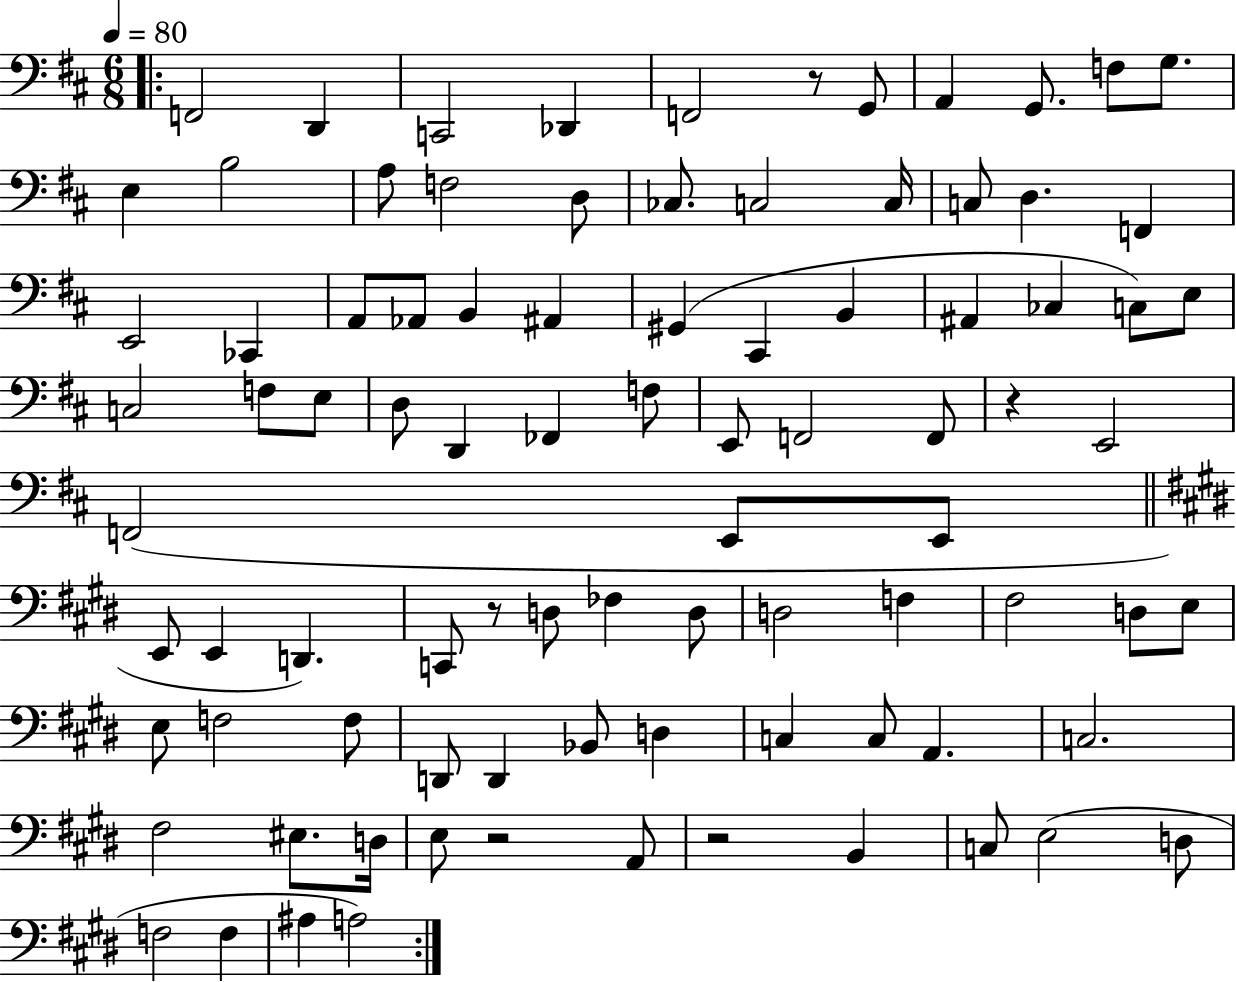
X:1
T:
M:6/8
L:1/8
Q:1/4=80
K:D clef=bass
|: =F,,4 D,,2 | =C,,4 _D,,2 | =F,,4 z G,, | A,,2 G,,3/2 =F, G,3/2 |
E,2 B,4 | A, =F,4 D, | _C,3/2 =C,4 =C,/2 | =C, D,3 =F,,2 |
E,,4 _C,,2 | A,, _A,, B,,2 ^A,,2 | (^G,,2 C,,2 B,,2 | ^A,,2 _C,2 =C,) E, |
=C,4 =F, E, | D, D,,2 _F,,2 =F, | E,, =F,,4 =F,, | z2 E,,4 |
(=F,,4 E,, E,, ||
K:E clef=bass
E,, E,,2 =D,,3) | =C,, z =D, _F,2 =D, | =D,4 =F,2 | F,4 =D, E, |
E, =F,4 =F, | =D,, =D,,2 _B,, =D,2 | =C,2 =C, A,,3 | =C,6 |
F,4 ^E,3/2 =D,/2 | E, z4 A,, | z4 B,,2 | =C, (E,4 =D, |
=F,4 =F,2 | ^A,2 =A,4) :|